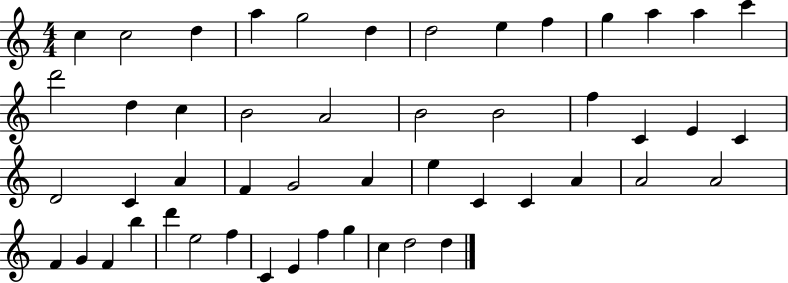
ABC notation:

X:1
T:
M:4/4
L:1/8
K:C
c2 c4 d2 | a2 g4 d2 | d4 e2 f2 | g2 a2 a2 c'2 |
d'4 d2 c2 | B4 A4 | B4 B4 | f2 C2 E2 C2 |
D4 C2 A2 | F2 G4 A2 | e2 C2 C2 A2 | A4 A4 |
F2 G2 F2 b2 | d'2 e4 f2 | C2 E2 f2 g2 | c2 d4 d2 |]